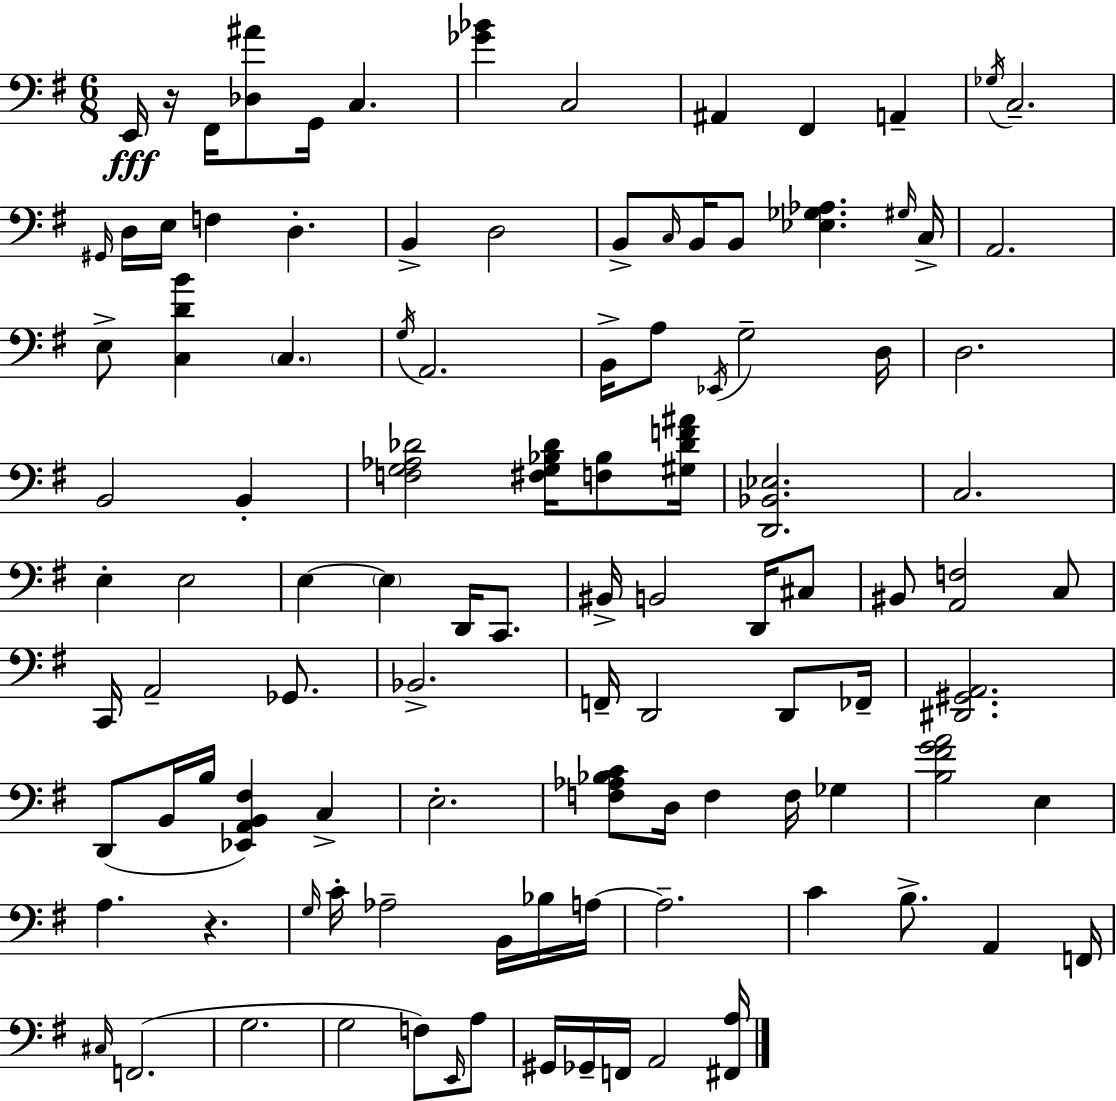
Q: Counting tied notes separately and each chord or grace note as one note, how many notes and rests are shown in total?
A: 107